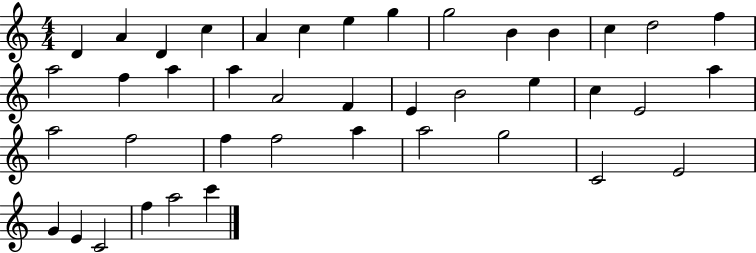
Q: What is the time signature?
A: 4/4